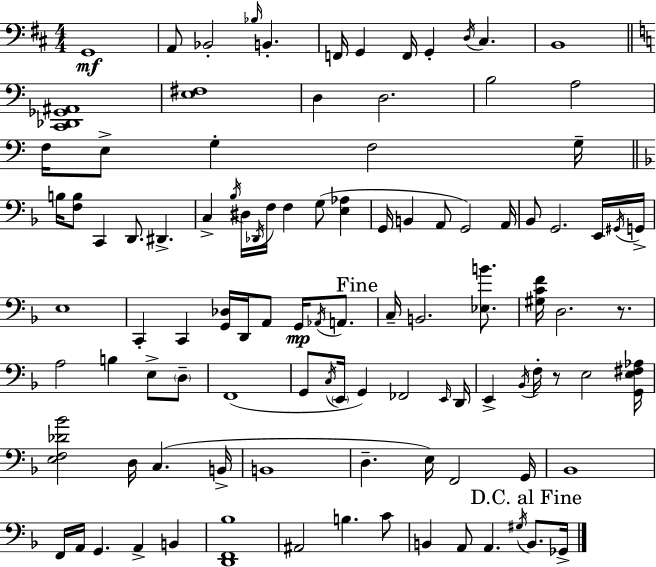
G2/w A2/e Bb2/h {Bb3/s} B2/q. F2/s G2/q F2/s G2/q {D3/s} C#3/q. B2/w [C2,Db2,Gb2,A#2]/w [E3,F#3]/w D3/q D3/h. B3/h A3/h F3/s E3/e G3/q F3/h G3/s B3/s [F3,B3]/e C2/q D2/e. D#2/q. C3/q {Bb3/s} D#3/s {Db2/s} F3/s F3/q G3/e [E3,Ab3]/q G2/s B2/q A2/e G2/h A2/s Bb2/e G2/h. E2/s {G#2/s} G2/s E3/w C2/q C2/q [G2,Db3]/s D2/s A2/e G2/s {Ab2/s} A2/e. C3/s B2/h. [Eb3,B4]/e. [G#3,C4,F4]/s D3/h. R/e. A3/h B3/q E3/e D3/e F2/w G2/e {C3/s} E2/s G2/q Fb2/h {E2/s} D2/s E2/q {Bb2/s} F3/s R/e E3/h [G2,E3,F#3,Ab3]/s [E3,F3,Db4,Bb4]/h D3/s C3/q. B2/s B2/w D3/q. E3/s F2/h G2/s Bb2/w F2/s A2/s G2/q. A2/q B2/q [D2,F2,Bb3]/w A#2/h B3/q. C4/e B2/q A2/e A2/q. {G#3/s} B2/e. Gb2/s